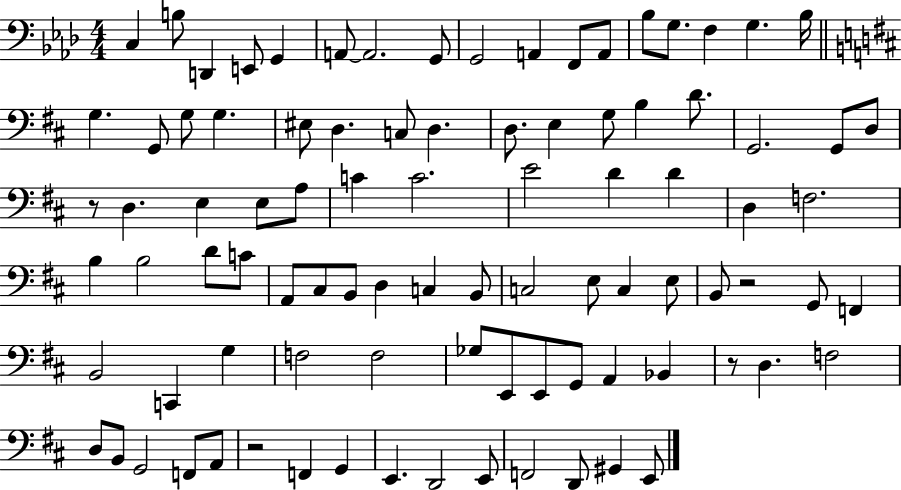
{
  \clef bass
  \numericTimeSignature
  \time 4/4
  \key aes \major
  c4 b8 d,4 e,8 g,4 | a,8~ a,2. g,8 | g,2 a,4 f,8 a,8 | bes8 g8. f4 g4. bes16 | \break \bar "||" \break \key d \major g4. g,8 g8 g4. | eis8 d4. c8 d4. | d8. e4 g8 b4 d'8. | g,2. g,8 d8 | \break r8 d4. e4 e8 a8 | c'4 c'2. | e'2 d'4 d'4 | d4 f2. | \break b4 b2 d'8 c'8 | a,8 cis8 b,8 d4 c4 b,8 | c2 e8 c4 e8 | b,8 r2 g,8 f,4 | \break b,2 c,4 g4 | f2 f2 | ges8 e,8 e,8 g,8 a,4 bes,4 | r8 d4. f2 | \break d8 b,8 g,2 f,8 a,8 | r2 f,4 g,4 | e,4. d,2 e,8 | f,2 d,8 gis,4 e,8 | \break \bar "|."
}